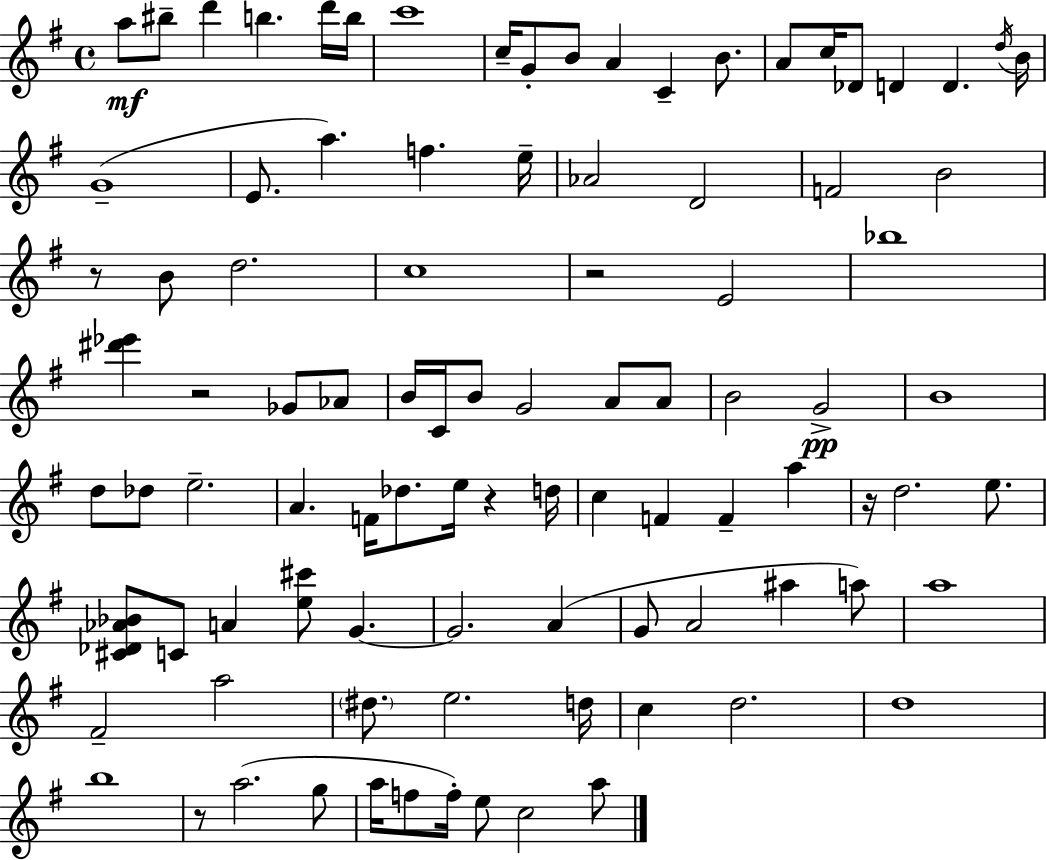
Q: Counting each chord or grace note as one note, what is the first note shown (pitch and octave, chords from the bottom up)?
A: A5